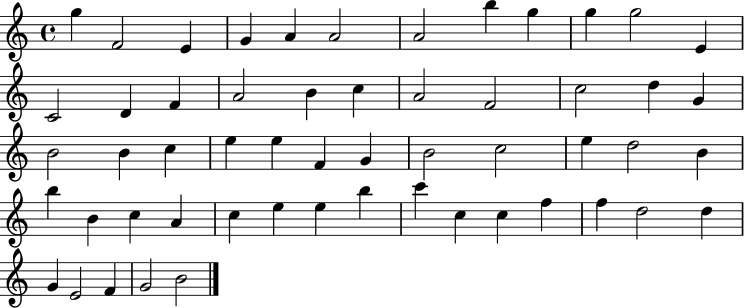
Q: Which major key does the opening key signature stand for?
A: C major